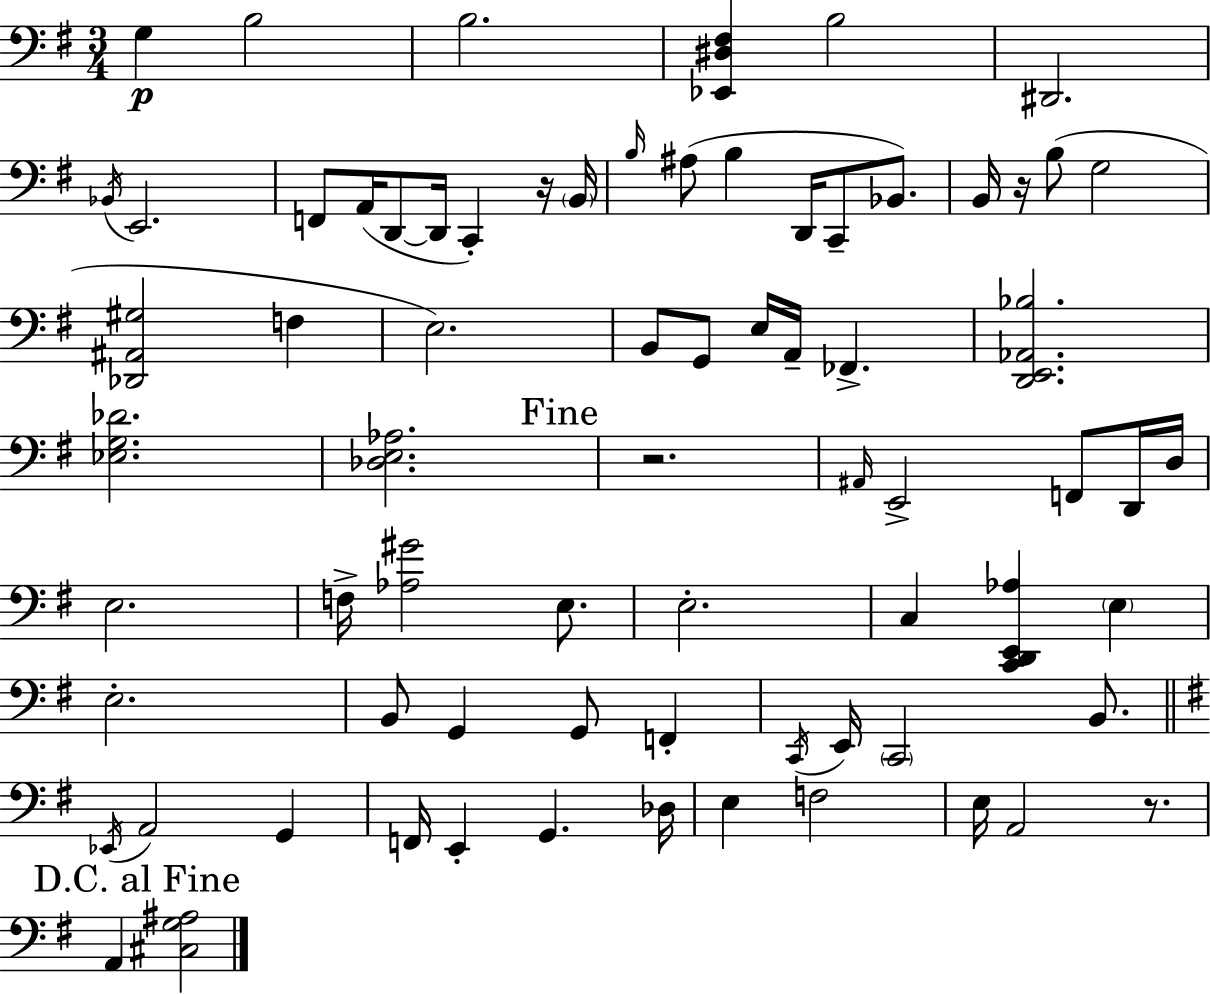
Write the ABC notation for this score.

X:1
T:
M:3/4
L:1/8
K:Em clef=bass
!p!G,2 B,4 | B,6 | [_E,,^D,F,]2 B,4 | ^D,,6 |
{/_B,,/2} E,,6 | =F,, (A,,/2 D,,- D,,/2 .C,,2) z/2 B,,/2 | {B,/2} (^A, B,2 D,,/2 !tenuto!C,, _B,,3/2) | B,,/2 z/2 (B, G,4 |
[_D,,^A,,^G,]4 =F,2 | E,6) | B,, G,, E,/2 !tenuto!A,,/2 !accent!_F,,3 | [D,,E,,_A,,_B,]6 |
[_E,G,_D]6 | [_D,E,_A,]6 "^Fine"| z6 | {^A,,/2} !accent!E,,4 =F,, D,,/2 D,/2 |
E,6 | !accent!=F,/2 [_A,^G]4 E,3/2 | .E,6 | C,2 [C,,D,,E,,_A,]2 E,2 |
.E,6 | B,, G,,2 G,, .=F,,2 | {/C,,/2} E,,/2 C,,4 B,,3/2 ||
K:Em clef=bass
{/_E,,/2} A,,4 G,,2 | =F,,/2 .E,,2 G,,3 _D,/2 | E,2 =F,4 | E,/2 A,,4 z3/2 |
A,,2 [^C,G,^A,]4 "^D.C. al Fine"|]